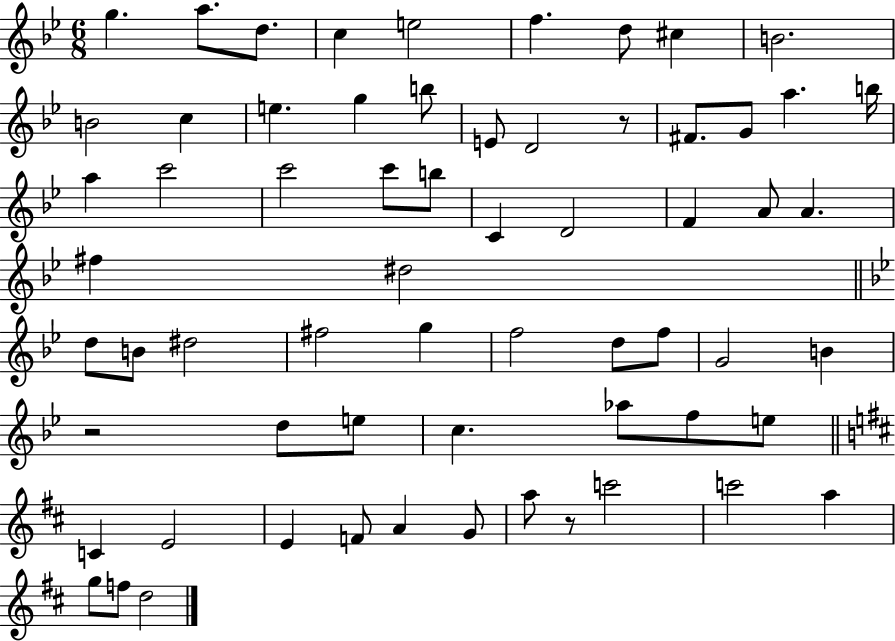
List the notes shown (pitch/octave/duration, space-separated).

G5/q. A5/e. D5/e. C5/q E5/h F5/q. D5/e C#5/q B4/h. B4/h C5/q E5/q. G5/q B5/e E4/e D4/h R/e F#4/e. G4/e A5/q. B5/s A5/q C6/h C6/h C6/e B5/e C4/q D4/h F4/q A4/e A4/q. F#5/q D#5/h D5/e B4/e D#5/h F#5/h G5/q F5/h D5/e F5/e G4/h B4/q R/h D5/e E5/e C5/q. Ab5/e F5/e E5/e C4/q E4/h E4/q F4/e A4/q G4/e A5/e R/e C6/h C6/h A5/q G5/e F5/e D5/h